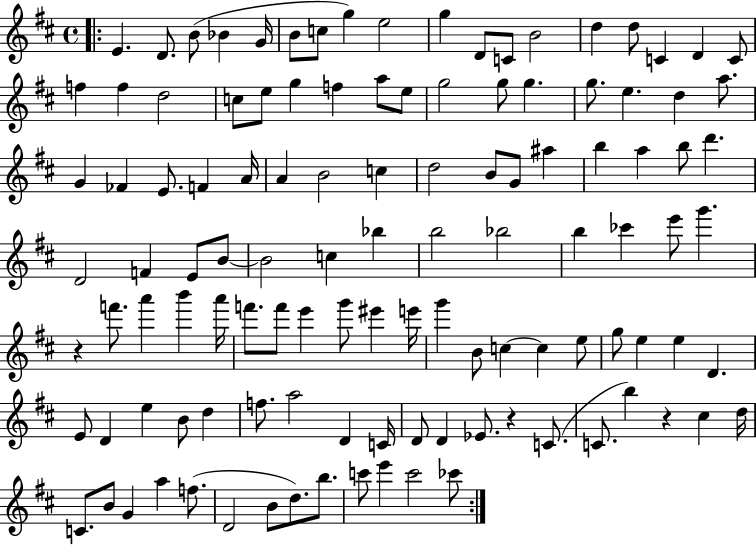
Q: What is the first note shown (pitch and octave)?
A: E4